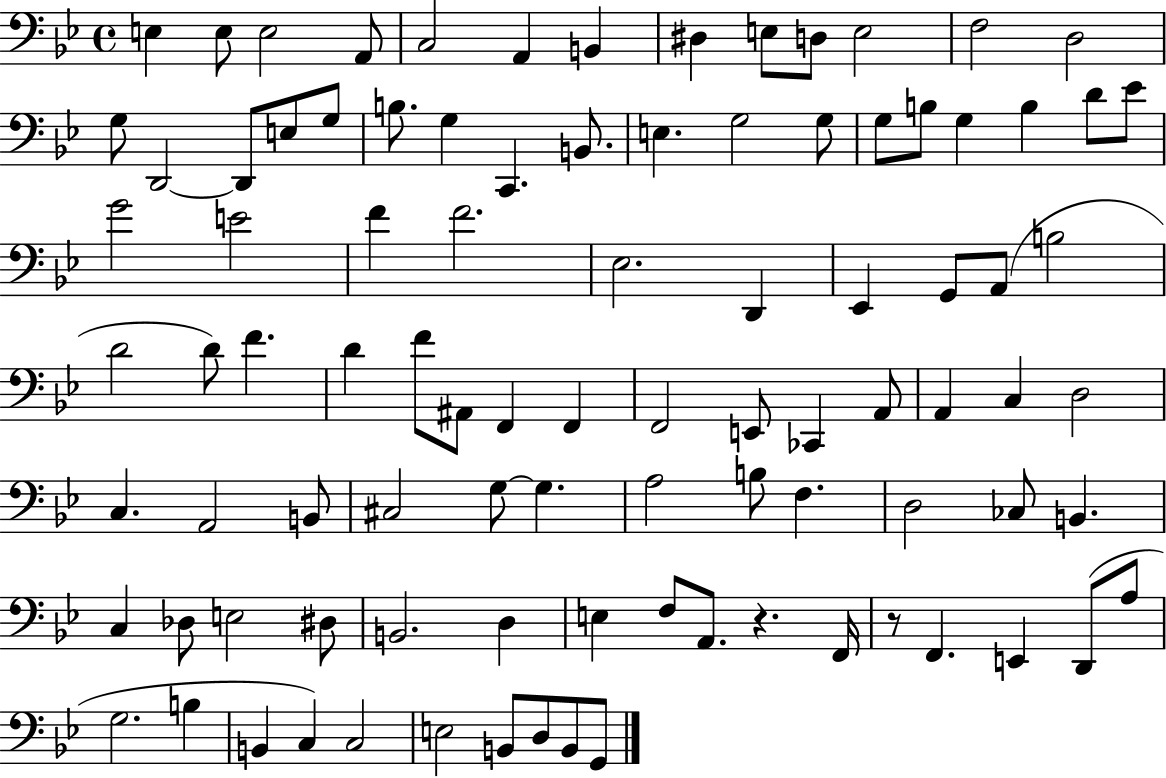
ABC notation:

X:1
T:
M:C
L:1/8
K:Bb clef=bass
=E,2 =E, =E,4 A,, | C,4 A,,2 =B,,2 | ^D,2 =E, =D, =E,4 | F,4 D,4 |
G, D,,4- D,, =E, G, | =B,3/2 G,2 C,,3 =B,,3/2 | =E,3 G,4 G, | G, =B, G,2 =B,2 D E |
G4 =E4 | F2 F6 | E,6 D,,2 | E,,2 G,, (A,, =B,4 |
D4 D) F3 | D2 F ^A,, F,,2 F,,2 | F,,4 =E,, _C,,2 A,, | A,,2 C,2 D,4 |
C,3 A,,4 =B,, | ^C,4 G,- G,3 | A,4 =B, F,3 | D,4 _C, =B,,3 |
C,2 _D, =E,4 ^D, | =B,,6 D,2 | =E,2 F, A,,3/2 z3 F,,/2 | z F,,3 =E,,2 (D,, A, |
G,6 =B,2 | =B,,2 C,2) C,4 | =E,4 =B,, D, =B,, G,, |]